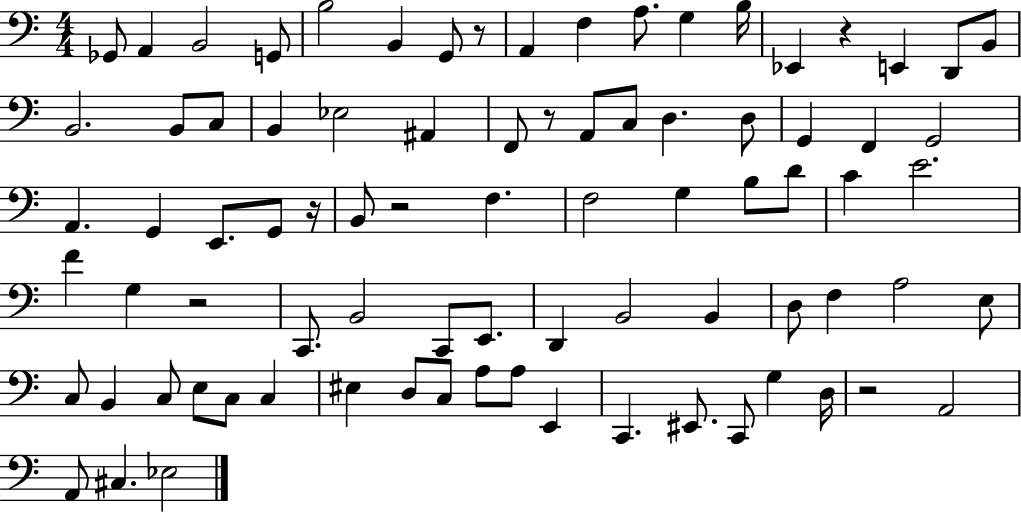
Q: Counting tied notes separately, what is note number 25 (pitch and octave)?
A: C3